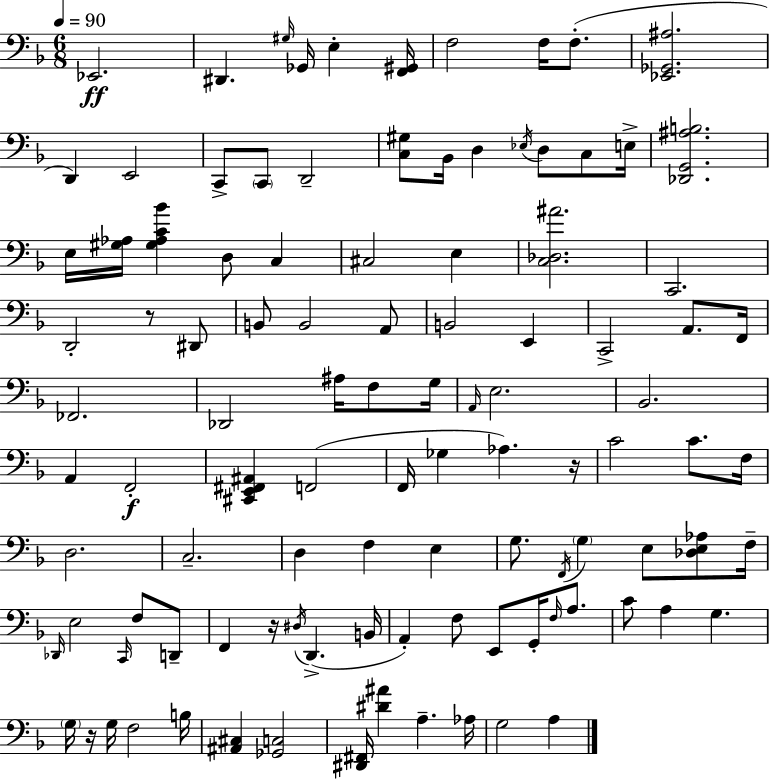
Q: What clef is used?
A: bass